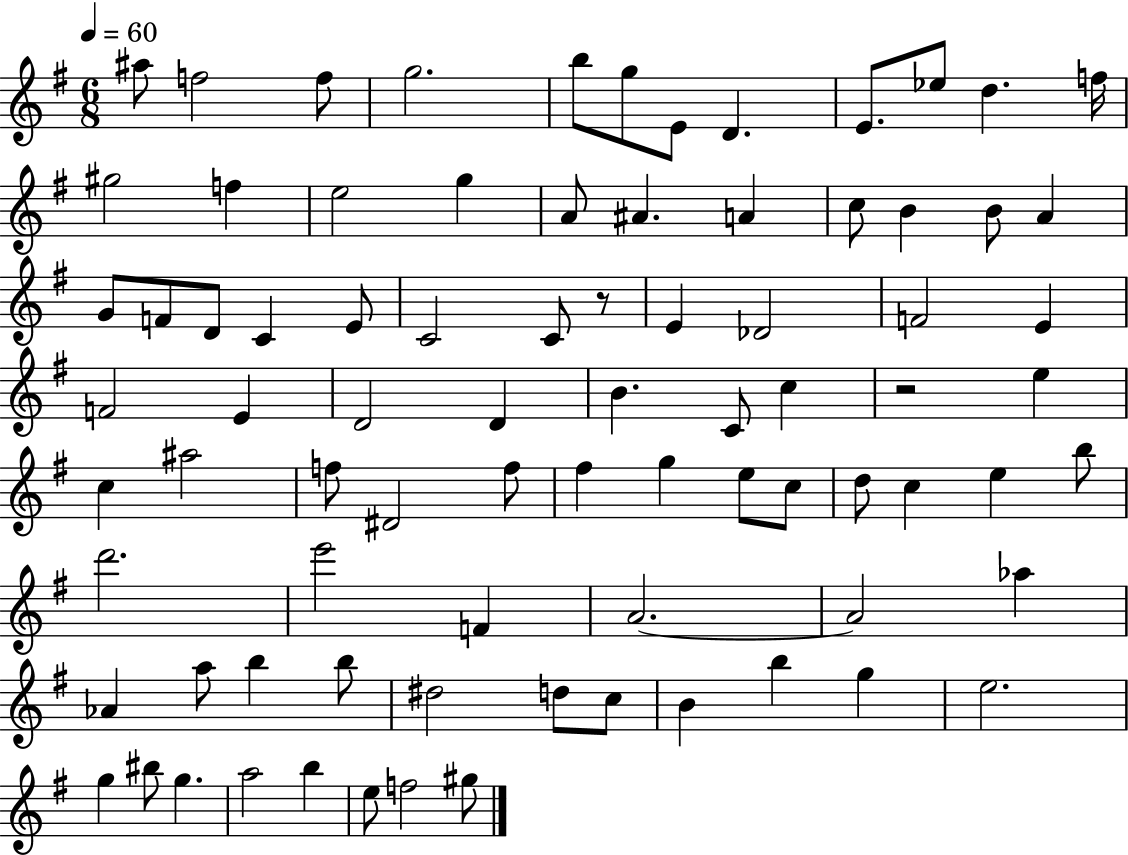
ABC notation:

X:1
T:
M:6/8
L:1/8
Q:1/4=60
K:G
^a =f4 =f | g6 | b g E D3 | E3/2 _e d3 =f/2 |
^g4 =f2 | e4 g2 | A ^A3 =A2 | c B2 B A2 |
G =F D C2 E | C4 C z | E2 _D4 | =F4 E2 |
=F4 E2 | D4 D2 | B3 C c2 | z4 e2 |
c2 ^a4 | =f ^D4 =f | f2 g2 e c | d c2 e2 b |
d'6 | e'4 =F2 | A6- | A4 _a2 |
_A2 =a b2 b | ^d4 =d c | B2 b2 g2 | e6 |
g2 ^b g3 | a4 b2 | e =f4 ^g |]